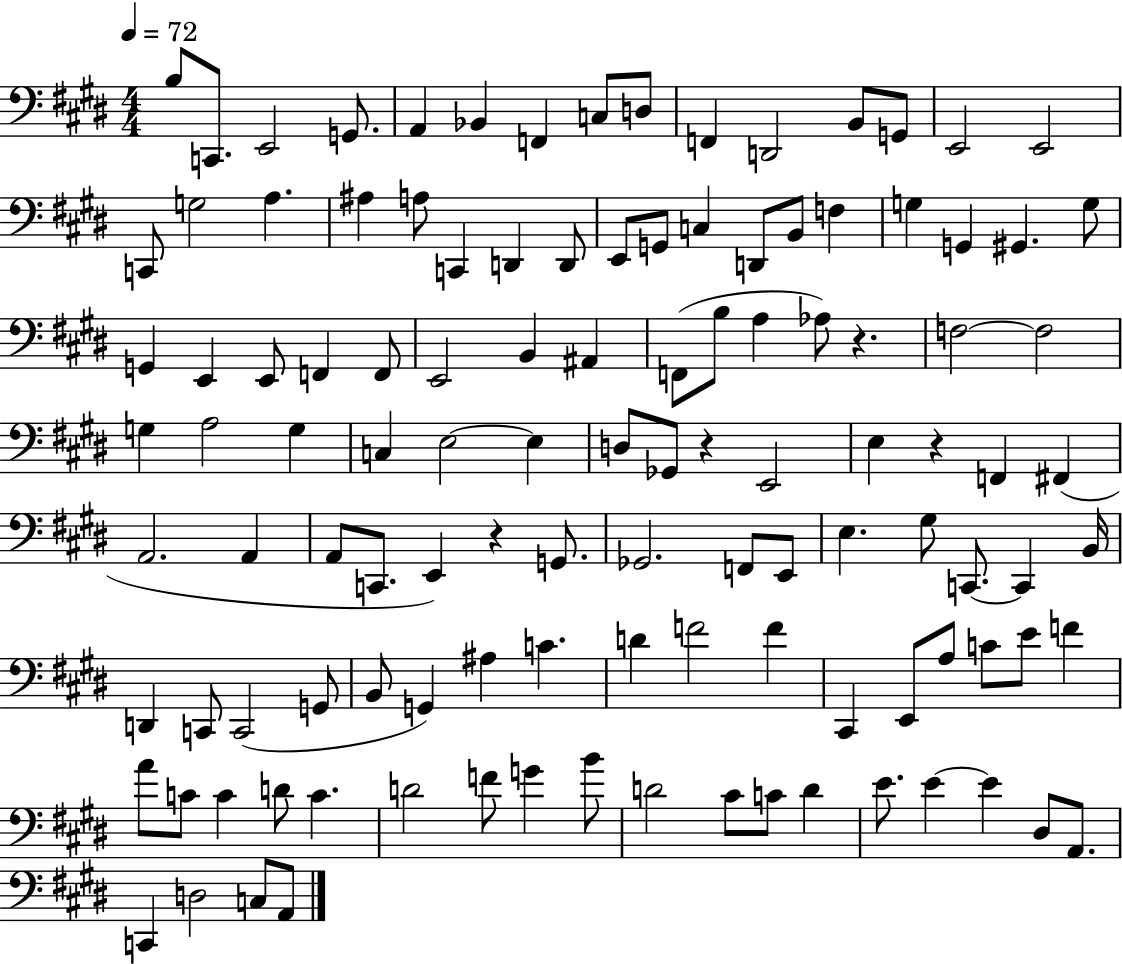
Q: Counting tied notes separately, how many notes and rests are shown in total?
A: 116